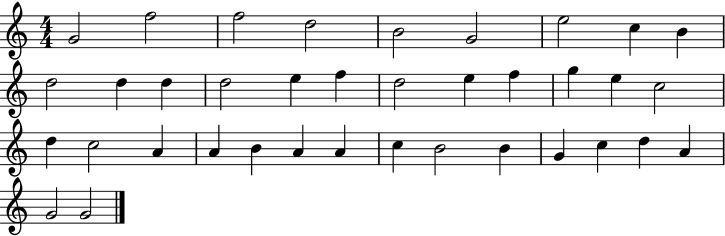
G4/h F5/h F5/h D5/h B4/h G4/h E5/h C5/q B4/q D5/h D5/q D5/q D5/h E5/q F5/q D5/h E5/q F5/q G5/q E5/q C5/h D5/q C5/h A4/q A4/q B4/q A4/q A4/q C5/q B4/h B4/q G4/q C5/q D5/q A4/q G4/h G4/h